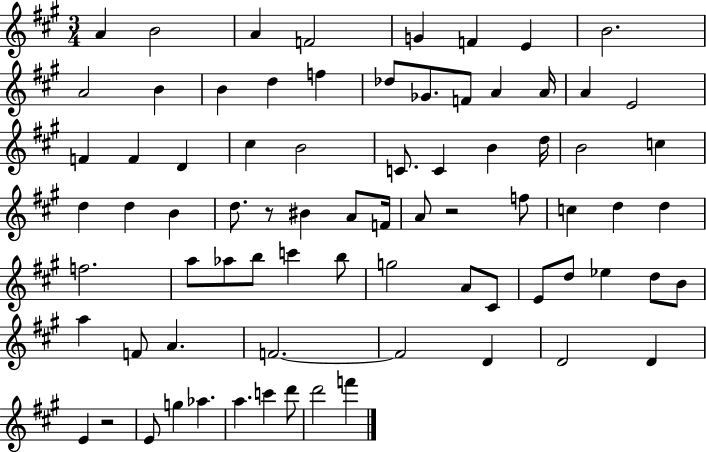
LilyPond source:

{
  \clef treble
  \numericTimeSignature
  \time 3/4
  \key a \major
  a'4 b'2 | a'4 f'2 | g'4 f'4 e'4 | b'2. | \break a'2 b'4 | b'4 d''4 f''4 | des''8 ges'8. f'8 a'4 a'16 | a'4 e'2 | \break f'4 f'4 d'4 | cis''4 b'2 | c'8. c'4 b'4 d''16 | b'2 c''4 | \break d''4 d''4 b'4 | d''8. r8 bis'4 a'8 f'16 | a'8 r2 f''8 | c''4 d''4 d''4 | \break f''2. | a''8 aes''8 b''8 c'''4 b''8 | g''2 a'8 cis'8 | e'8 d''8 ees''4 d''8 b'8 | \break a''4 f'8 a'4. | f'2.~ | f'2 d'4 | d'2 d'4 | \break e'4 r2 | e'8 g''4 aes''4. | a''4. c'''4 d'''8 | d'''2 f'''4 | \break \bar "|."
}